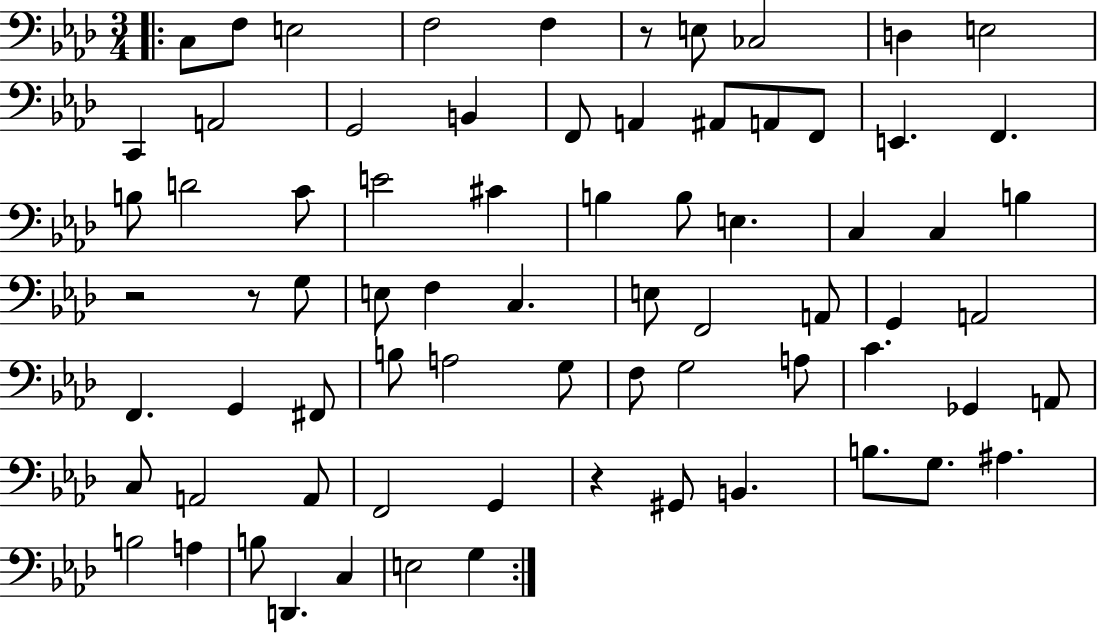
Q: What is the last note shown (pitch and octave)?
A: G3